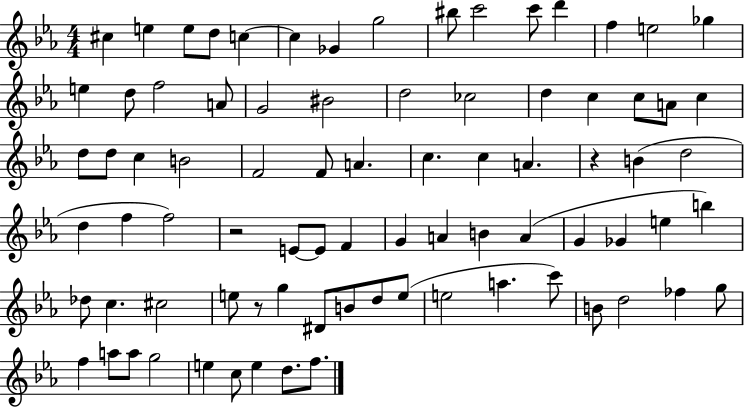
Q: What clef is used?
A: treble